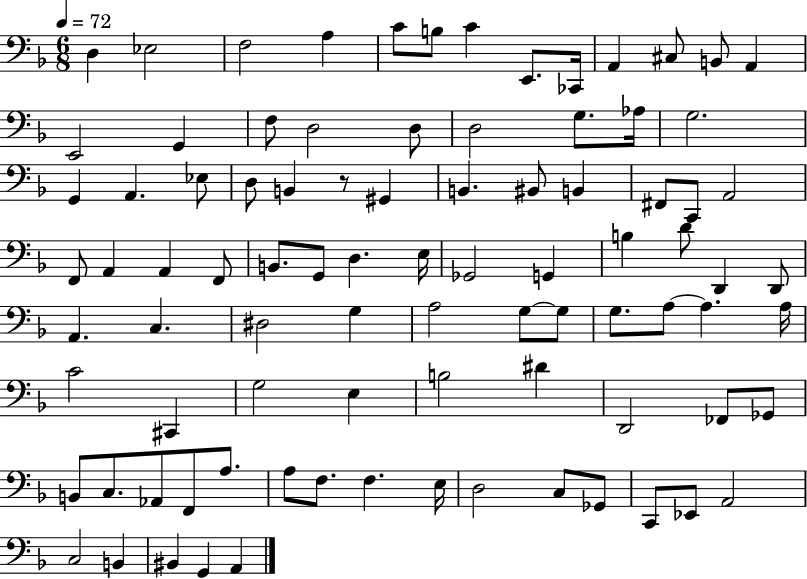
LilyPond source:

{
  \clef bass
  \numericTimeSignature
  \time 6/8
  \key f \major
  \tempo 4 = 72
  d4 ees2 | f2 a4 | c'8 b8 c'4 e,8. ces,16 | a,4 cis8 b,8 a,4 | \break e,2 g,4 | f8 d2 d8 | d2 g8. aes16 | g2. | \break g,4 a,4. ees8 | d8 b,4 r8 gis,4 | b,4. bis,8 b,4 | fis,8 c,8 a,2 | \break f,8 a,4 a,4 f,8 | b,8. g,8 d4. e16 | ges,2 g,4 | b4 d'8 d,4 d,8 | \break a,4. c4. | dis2 g4 | a2 g8~ g8 | g8. a8~ a4. a16 | \break c'2 cis,4 | g2 e4 | b2 dis'4 | d,2 fes,8 ges,8 | \break b,8 c8. aes,8 f,8 a8. | a8 f8. f4. e16 | d2 c8 ges,8 | c,8 ees,8 a,2 | \break c2 b,4 | bis,4 g,4 a,4 | \bar "|."
}